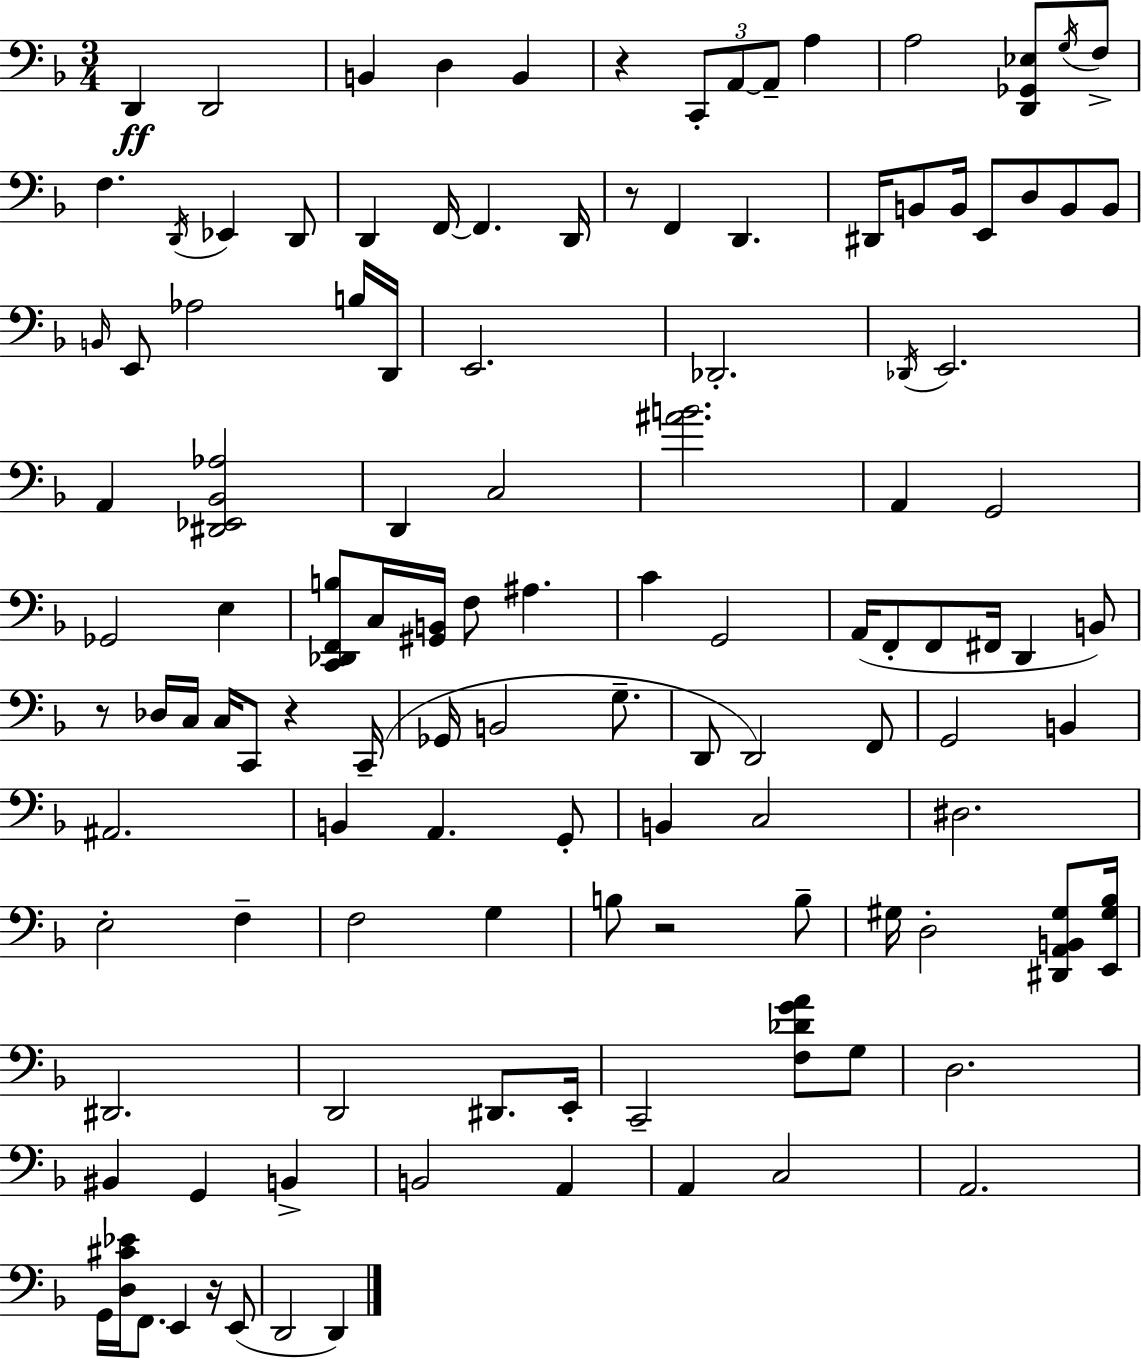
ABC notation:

X:1
T:
M:3/4
L:1/8
K:Dm clef=bass
!ff!D,,2 D,,4 | =B,,2 D,2 =B,,2 | z2 (3.C,, A,,- !tenuto!A,, A,2 | A,4 [D,,_G,,_E,] {/=G,/2} !accent!F, |
F,3 {/D,,/2} _E,,2 D,, | D,,2 F,,/2- F,,3 D,,/2 | z F,,2 D,,3 | ^D,,/2 =B,, =B,,/2 E,, =D, =B,, =B,, |
{=B,,/2} E,, _A,4 =B,/2 D,,/2 | E,,6 | ._D,,6 | {/_D,,/2} E,,6 |
A,,2 [^D,,_E,,B,,_A,]4 | D,,2 C,4 | [^A=B]6 | A,,2 G,,4 |
_G,,4 E,2 | [C,,_D,,F,,=B,] C,/2 [^G,,=B,,]/2 F, ^A,3 | C2 G,,4 | (A,,/2 .F,, F,, ^F,,/2 D,,2 =B,,) |
z _D,/2 C,/2 C,/2 C,, z2 (!tenuto!C,,/2 | _G,,/2 =B,,4 !tenuto!=G,3/2 | D,, D,,4) F,, | G,,4 =B,,2 |
^A,,6 | =B,,2 A,,3 .G,, | =B,,2 C,4 | ^D,6 |
.E,4 !tenuto!F,2 | F,4 G,2 | =B, z4 !tenuto!=B, | ^G,/2 .D,4 [^D,,A,,=B,,^G,] [E,,^G,_B,]/2 |
^D,,6 | D,,4 ^D,,3/2 .E,,/2 | !tenuto!C,,4 [F,_DGA] G, | D,6 |
^B,,2 G,,2 !accent!=B,,2 | =B,,4 A,,2 | A,,2 C,4 | A,,6 |
G,,/2 [D,^C_E]/2 F,,3/2 =E,,2 z/2 (=E,, | D,,4 D,,2) |]